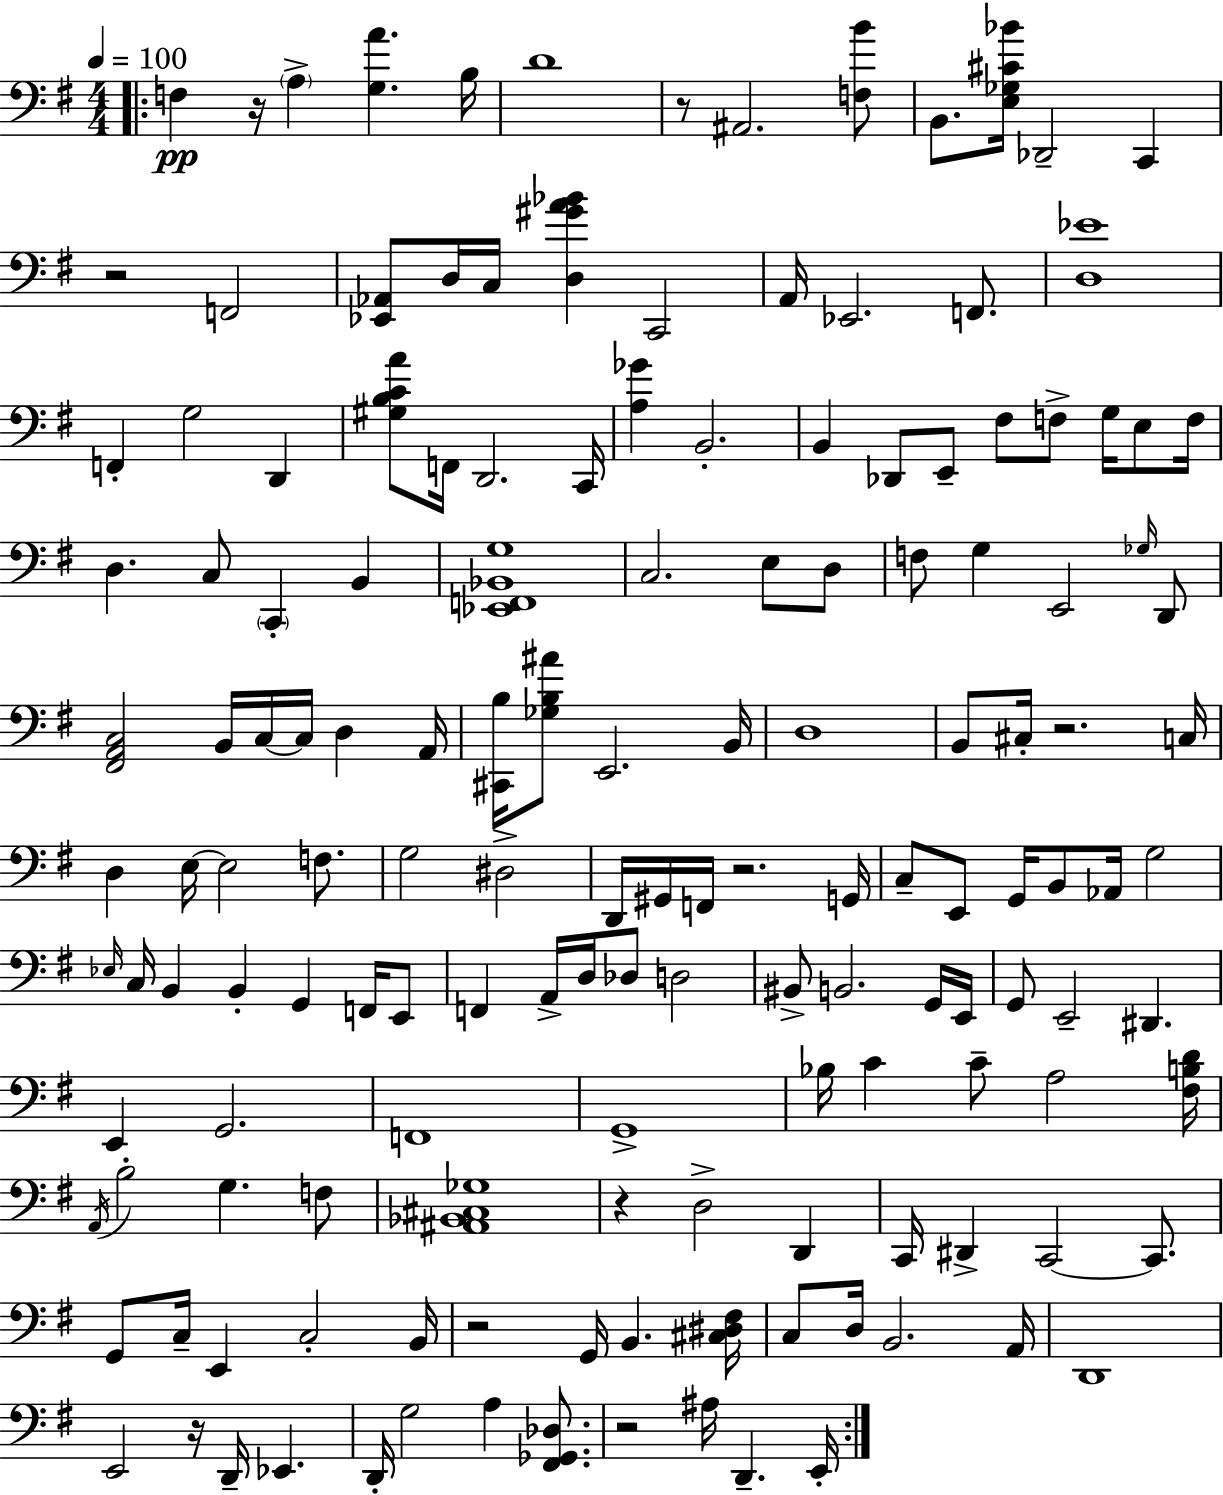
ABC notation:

X:1
T:
M:4/4
L:1/8
Q:1/4=100
K:Em clef=bass
|: !pp!=F,2 z/2 !accent!A,2 [G,A]3 B,/2 | D8 | z ^A,,6 [=F,B] | B,,3/2 [E,_G,^C_B]/2 !tenuto!_D,,4 =C,,2 |
z4 =F,,4 | [_E,,_A,,] D,/2 C,/2 [D,^G=A_B]2 C,,4 | A,,/2 _E,,6 =F,,3/2 | [D,_E]8 |
.=F,,2 G,4 D,,2 | [^G,B,CA] =F,,/2 D,,6 C,,/2 | [A,_G]2 .B,,6 | B,,2 _D,, !tenuto!E,, F, !accent!=F, G,/2 E, =F,/2 |
D,3 C, .C,,2 B,,2 | [_E,,=F,,_B,,G,]8 | C,6 E, D, | =F, G,2 E,,4 {_G,/2} D,, |
[F,,A,,C,]4 B,,/2 C,/2- C,/2 D,2 A,,/2 | [^C,,B,]/2 [_G,B,^A] E,,6 B,,/2 | D,8 | B,, .^C,/2 z6 =C,/2 |
D,2 E,/2- E,4 =F,3/2 | G,4 !accent!^D,4 | D,,/2 ^G,,/2 =F,,/2 z6 =G,,/2 | !tenuto!C, E,, G,,/2 B,, _A,,/2 G,4 |
{_E,/2} C,/2 B,,2 .B,,2 G,,2 =F,,/2 =E,, | =F,,2 !accent!A,,/2 D,/2 _D, =D,4 | !accent!^B,, =B,,6 G,,/2 E,,/2 | G,, !tenuto!E,,4 ^D,,3 |
E,,2 G,,6 | =F,,8 | !accent!G,,8 | _B,/2 C2 !tenuto!C A,4 [F,=B,D]/2 |
{/A,,/2} .B,4 G,3 =F, | [^A,,_B,,^C,_G,]8 | z2 !accent!D,4 D,,2 | C,,/2 !accent!^D,,2 C,,4- C,,3/2 |
G,, !tenuto!C,/2 E,,2 .C,4 B,,/2 | z4 G,,/2 B,,3 [^C,^D,F,]/2 | C, D,/2 B,,6 A,,/2 | D,,8 |
E,,4 z/2 !tenuto!D,,/2 _E,,3 | .D,,/2 G,4 A,2 [F,,_G,,_D,]3/2 | z4 ^A,/2 !tenuto!D,,3 .E,,/2 :|